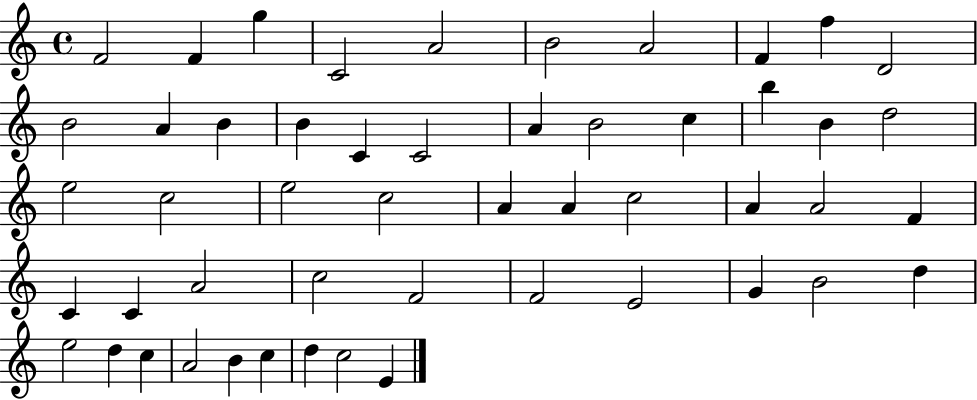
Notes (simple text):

F4/h F4/q G5/q C4/h A4/h B4/h A4/h F4/q F5/q D4/h B4/h A4/q B4/q B4/q C4/q C4/h A4/q B4/h C5/q B5/q B4/q D5/h E5/h C5/h E5/h C5/h A4/q A4/q C5/h A4/q A4/h F4/q C4/q C4/q A4/h C5/h F4/h F4/h E4/h G4/q B4/h D5/q E5/h D5/q C5/q A4/h B4/q C5/q D5/q C5/h E4/q